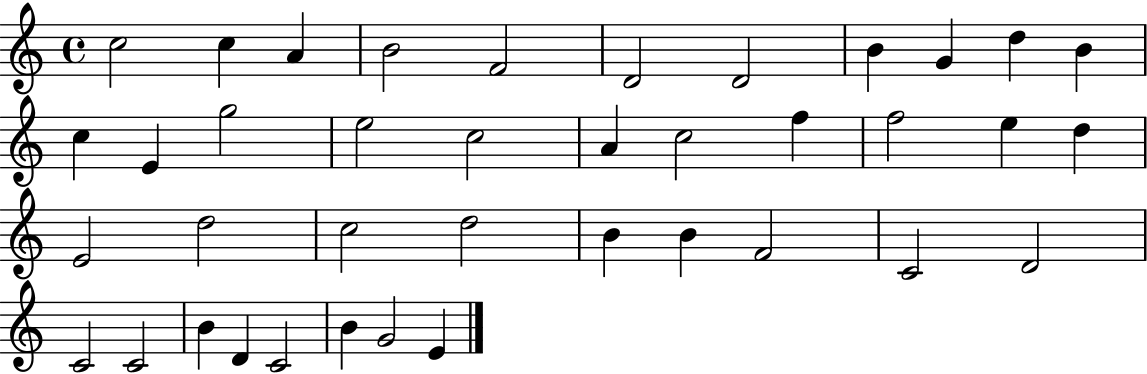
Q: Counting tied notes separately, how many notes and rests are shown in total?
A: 39